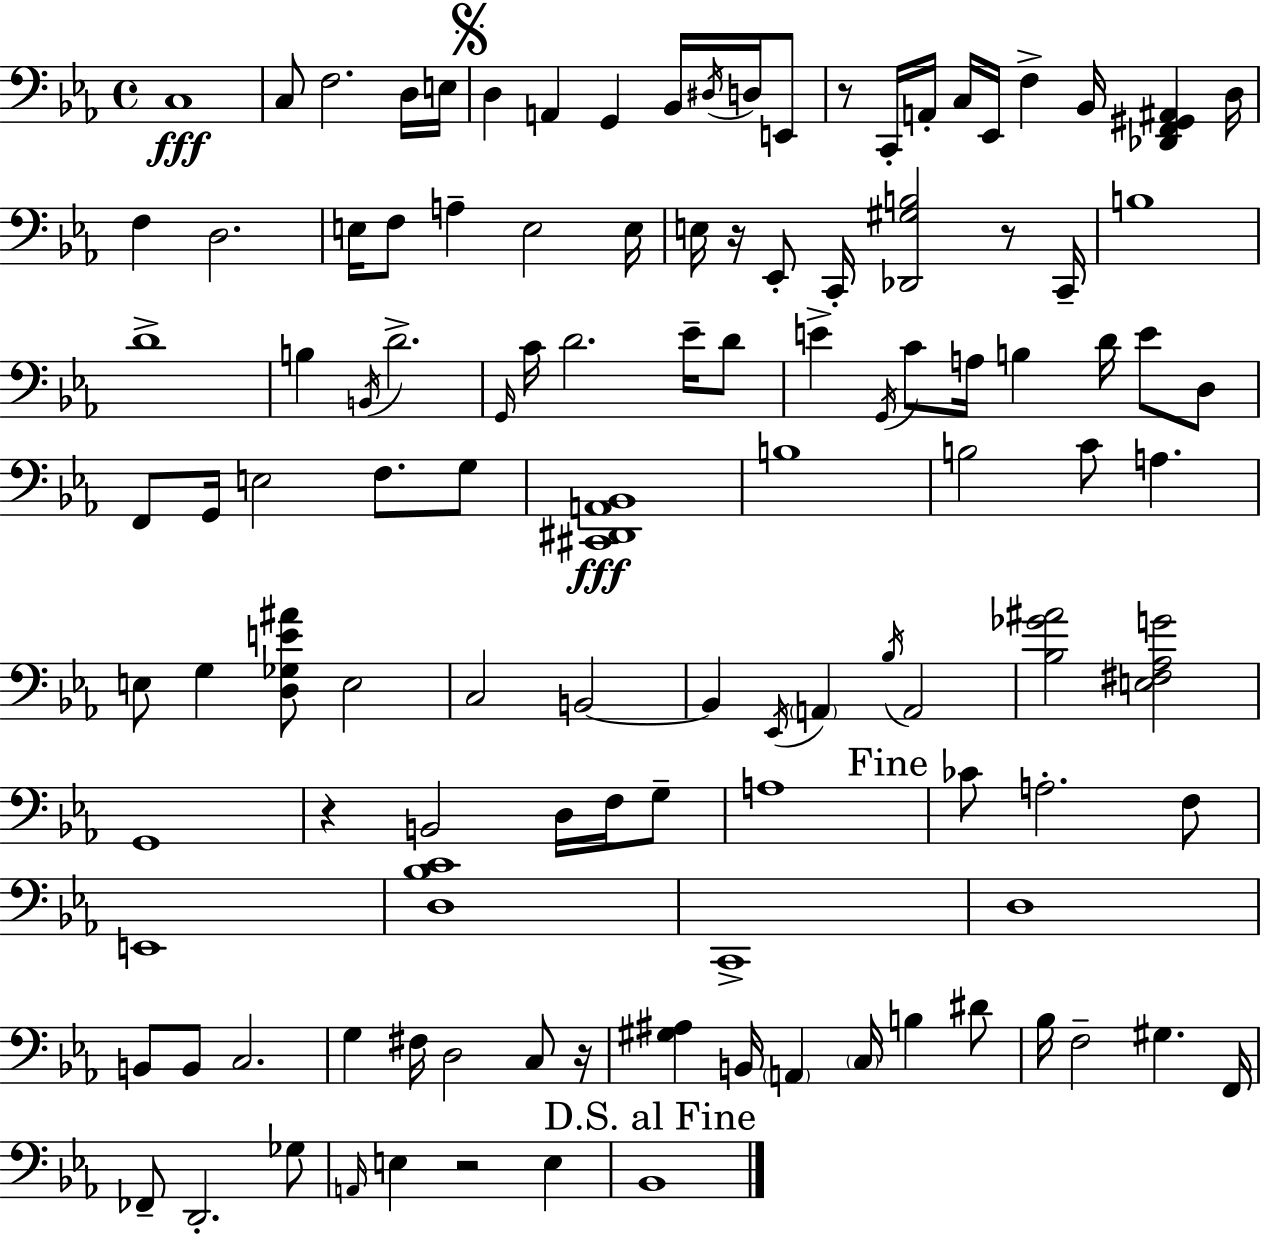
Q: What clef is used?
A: bass